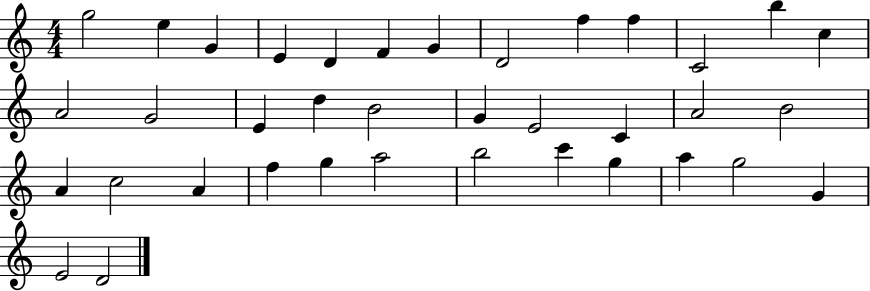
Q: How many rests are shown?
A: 0